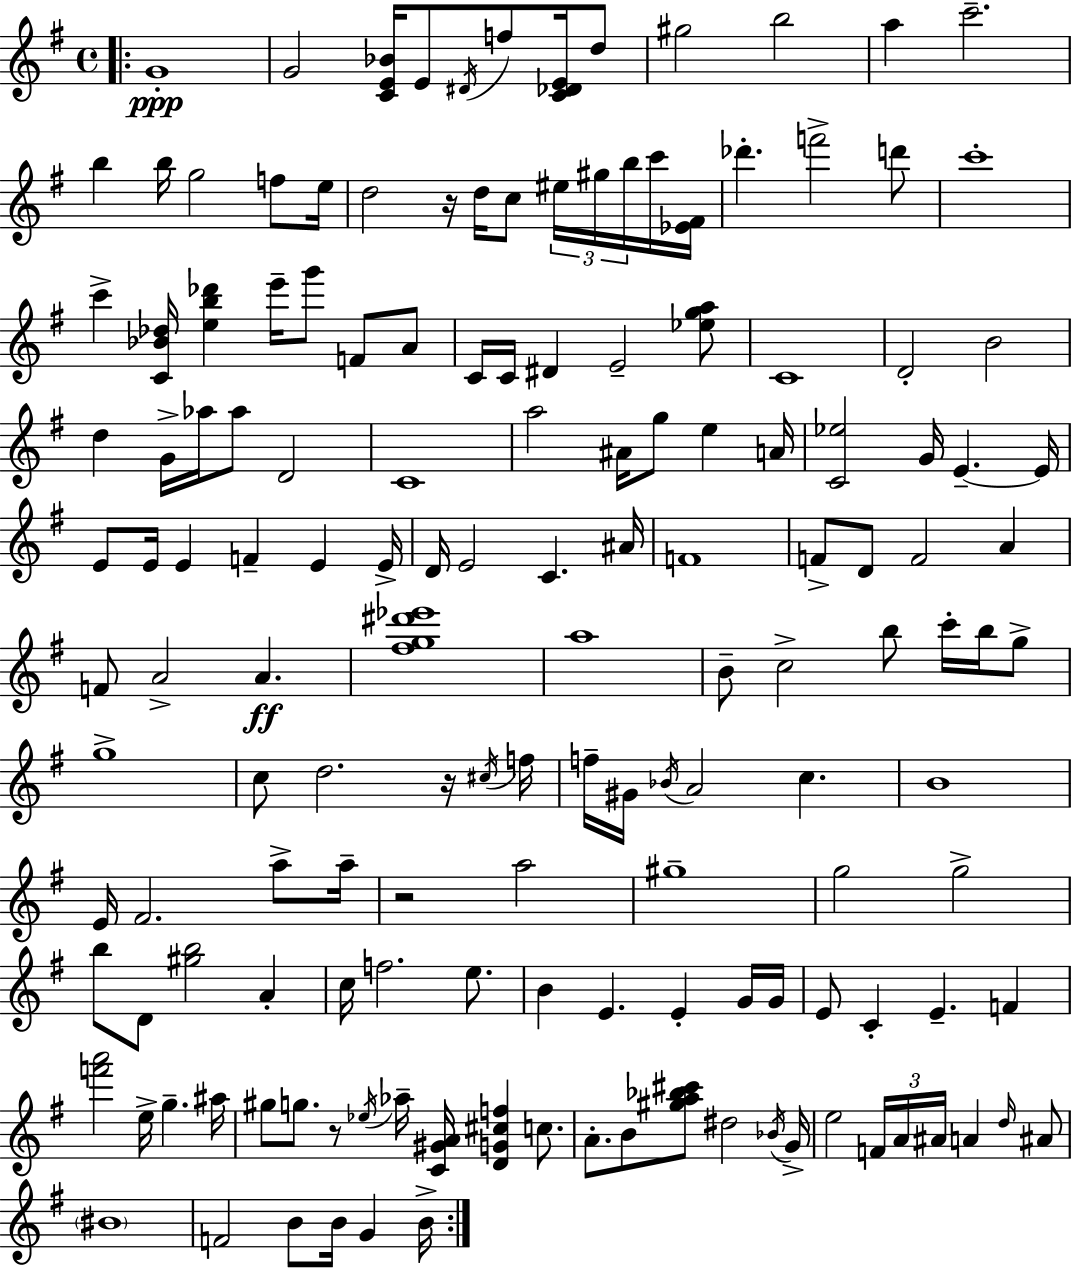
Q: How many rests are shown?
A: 4